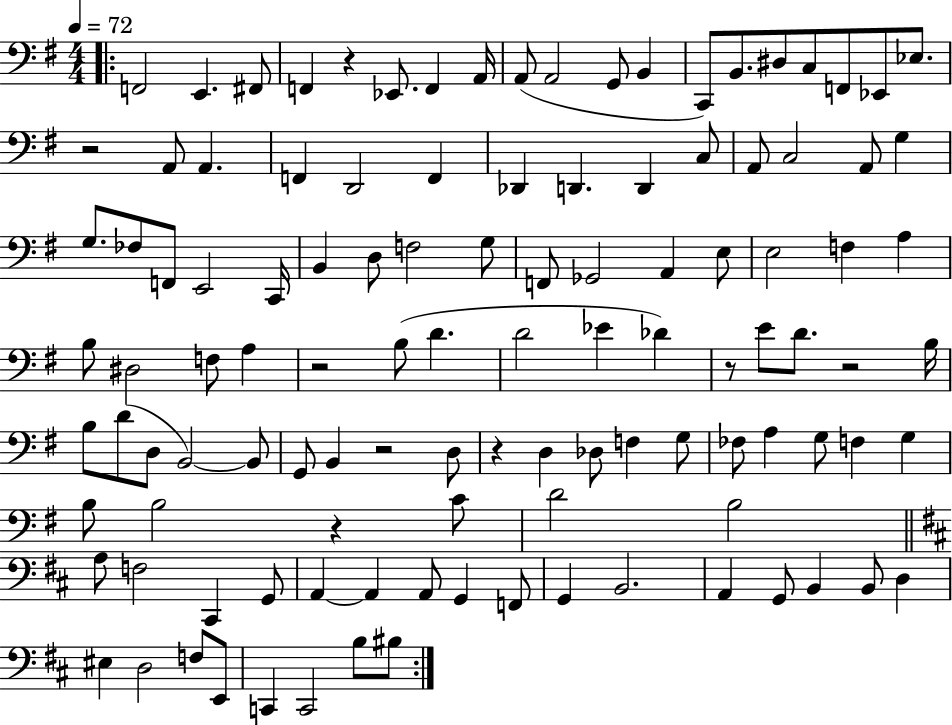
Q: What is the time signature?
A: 4/4